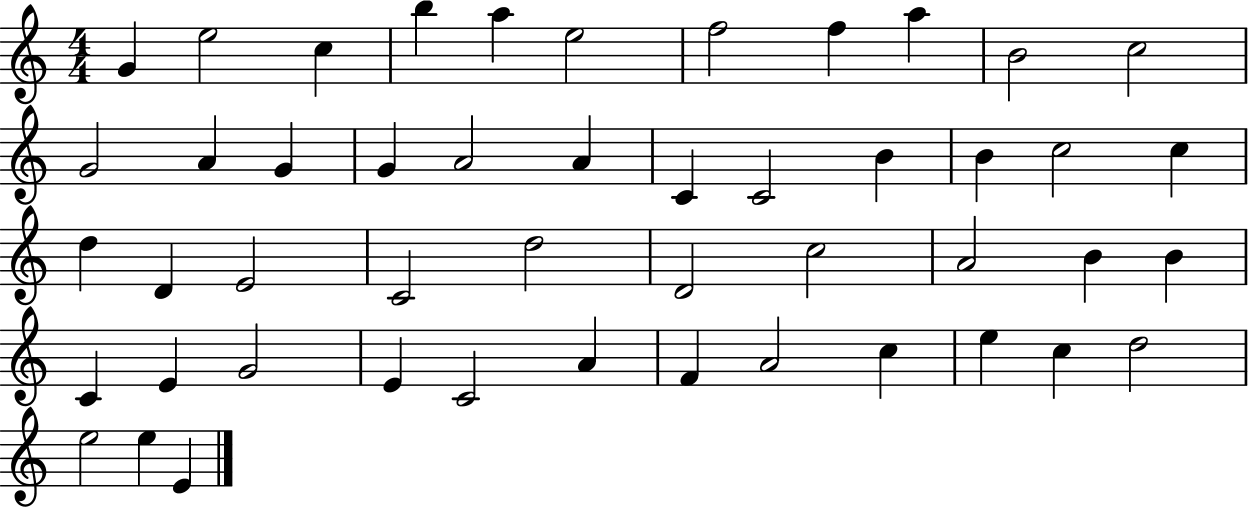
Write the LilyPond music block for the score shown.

{
  \clef treble
  \numericTimeSignature
  \time 4/4
  \key c \major
  g'4 e''2 c''4 | b''4 a''4 e''2 | f''2 f''4 a''4 | b'2 c''2 | \break g'2 a'4 g'4 | g'4 a'2 a'4 | c'4 c'2 b'4 | b'4 c''2 c''4 | \break d''4 d'4 e'2 | c'2 d''2 | d'2 c''2 | a'2 b'4 b'4 | \break c'4 e'4 g'2 | e'4 c'2 a'4 | f'4 a'2 c''4 | e''4 c''4 d''2 | \break e''2 e''4 e'4 | \bar "|."
}